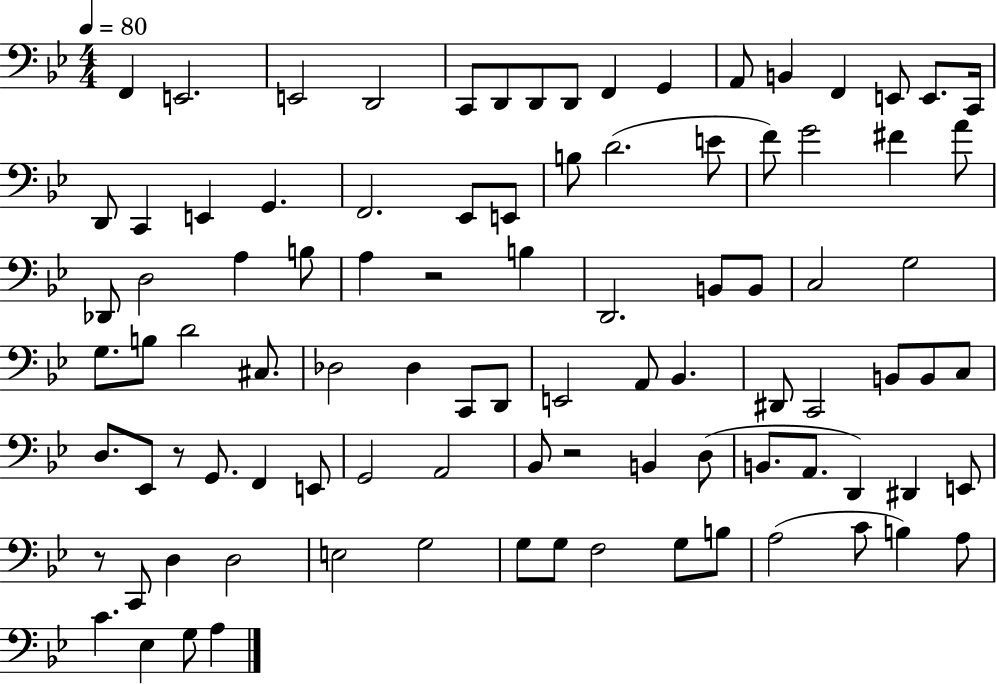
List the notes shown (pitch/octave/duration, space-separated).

F2/q E2/h. E2/h D2/h C2/e D2/e D2/e D2/e F2/q G2/q A2/e B2/q F2/q E2/e E2/e. C2/s D2/e C2/q E2/q G2/q. F2/h. Eb2/e E2/e B3/e D4/h. E4/e F4/e G4/h F#4/q A4/e Db2/e D3/h A3/q B3/e A3/q R/h B3/q D2/h. B2/e B2/e C3/h G3/h G3/e. B3/e D4/h C#3/e. Db3/h Db3/q C2/e D2/e E2/h A2/e Bb2/q. D#2/e C2/h B2/e B2/e C3/e D3/e. Eb2/e R/e G2/e. F2/q E2/e G2/h A2/h Bb2/e R/h B2/q D3/e B2/e. A2/e. D2/q D#2/q E2/e R/e C2/e D3/q D3/h E3/h G3/h G3/e G3/e F3/h G3/e B3/e A3/h C4/e B3/q A3/e C4/q. Eb3/q G3/e A3/q